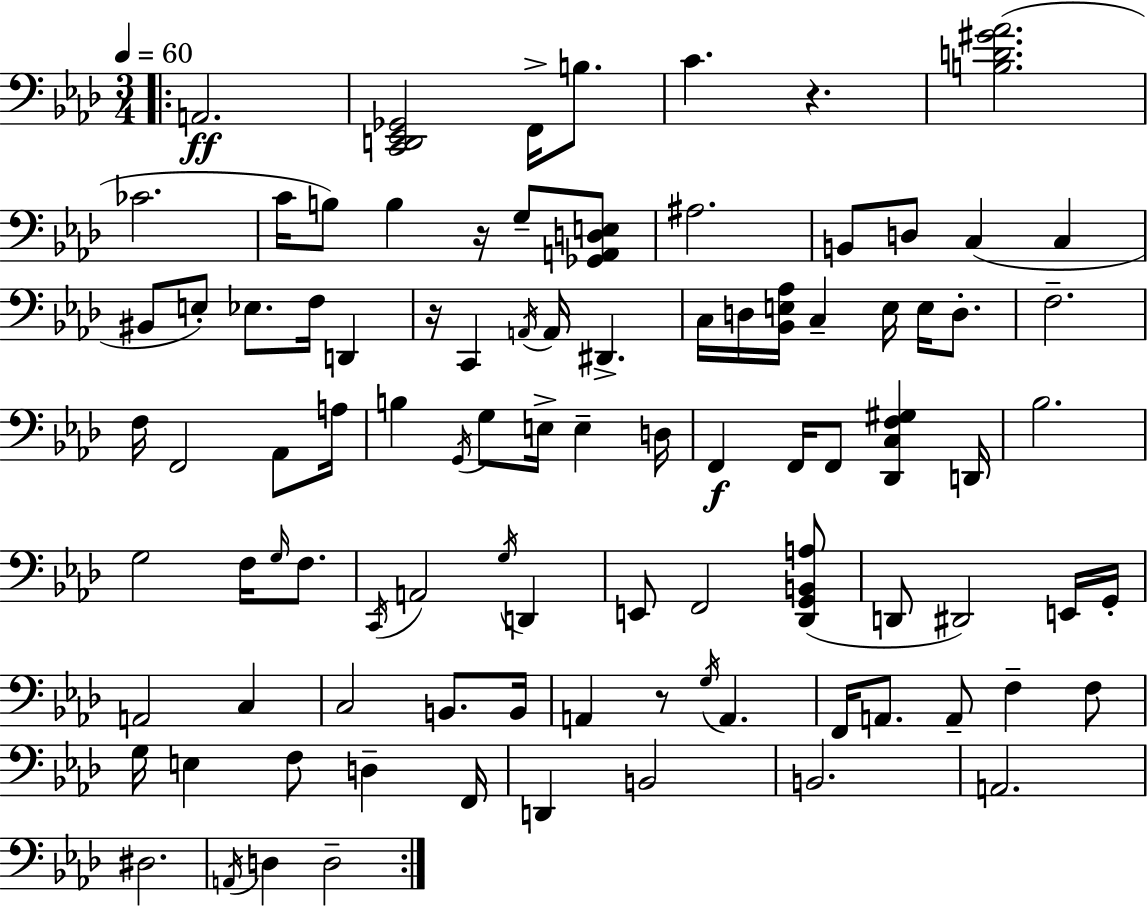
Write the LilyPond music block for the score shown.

{
  \clef bass
  \numericTimeSignature
  \time 3/4
  \key aes \major
  \tempo 4 = 60
  \repeat volta 2 { \bar ".|:" a,2.\ff | <c, d, ees, ges,>2 f,16-> b8. | c'4. r4. | <b d' gis' aes'>2.( | \break ces'2. | c'16 b8) b4 r16 g8-- <ges, a, d e>8 | ais2. | b,8 d8 c4( c4 | \break bis,8 e8-.) ees8. f16 d,4 | r16 c,4 \acciaccatura { a,16 } a,16 dis,4.-> | c16 d16 <bes, e aes>16 c4-- e16 e16 d8.-. | f2.-- | \break f16 f,2 aes,8 a16 | b4 \acciaccatura { g,16 } g8 e16-> e4-- d16 | f,4\f f,16 f,8 <des, c f gis>4 d,16 | bes2. | \break g2 f16 \grace { g16 } f8. | \acciaccatura { c,16 } a,2 \acciaccatura { g16 } d,4 | e,8 f,2 <des, g, b, a>8( | d,8 dis,2) e,16 g,16-. | \break a,2 c4 | c2 b,8. b,16 | a,4 r8 \acciaccatura { g16 } a,4. | f,16 a,8. a,8-- f4-- f8 | \break g16 e4 f8 d4-- f,16 | d,4 b,2 | b,2. | a,2. | \break dis2. | \acciaccatura { a,16 } d4 d2-- | }
}